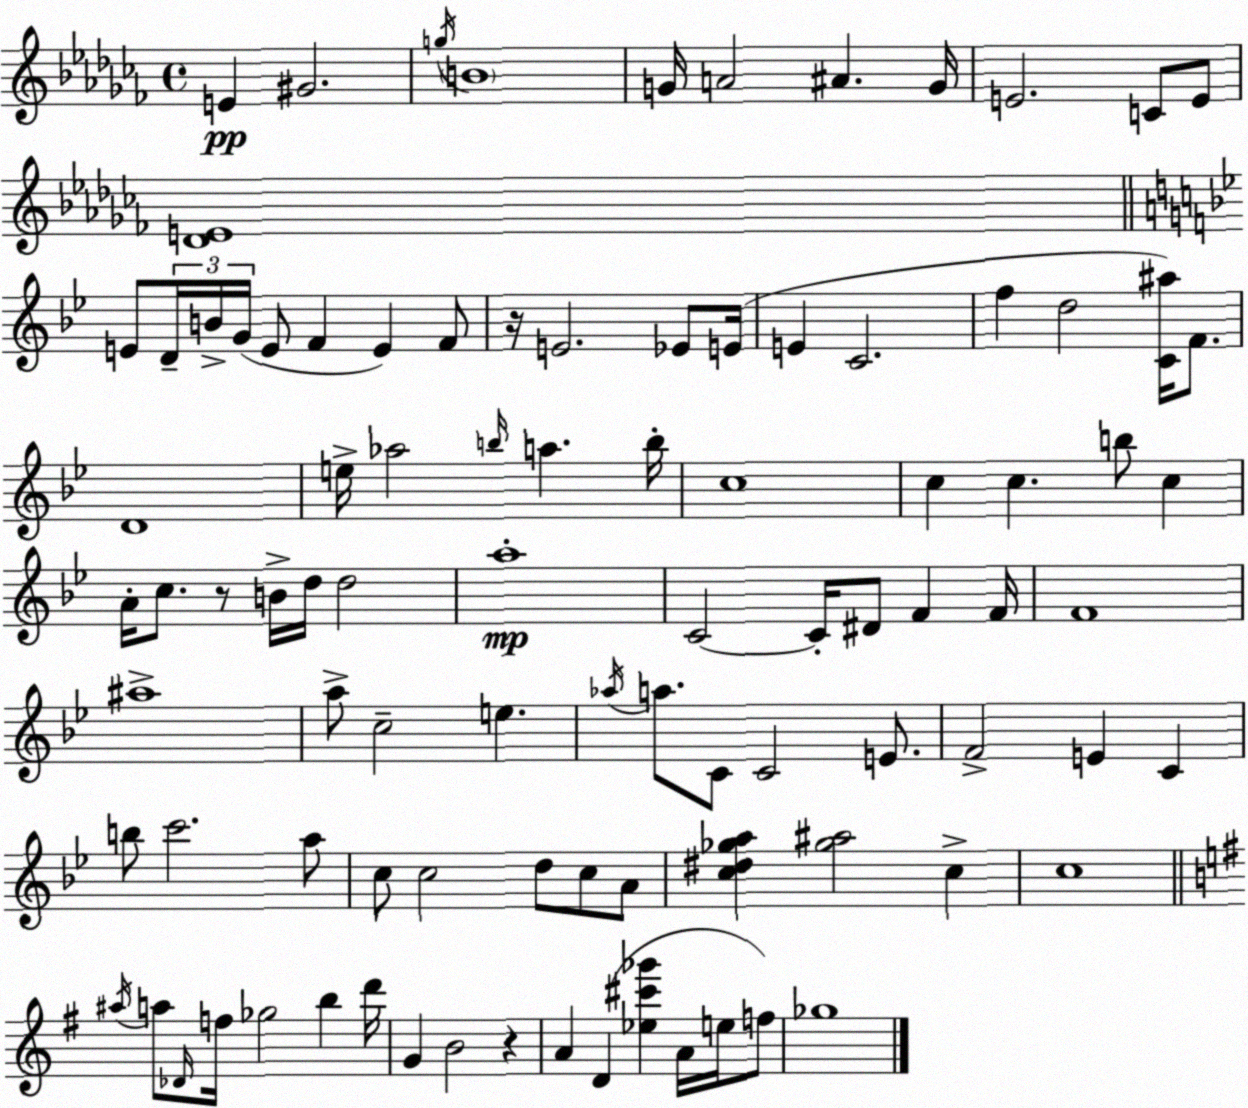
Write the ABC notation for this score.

X:1
T:
M:C
L:1/8
K:Abm
!pp!=E2 ^G6 | {/=g/2} =B8 | =G/2 =A4 ^A3 =G/2 | =E6 =C =E |
[D=E]8 ||
K:Bb
=E (3!tenuto!D/2 !accent!=B/2 (G/2 =E F2 =E2) F | z/2 =E6 _E (=E/2 | =E2 C6 | f2 d4 [C^a]/2) F3/2 |
D8 | !accent!=e/2 _a4 {=b/2} =a3 .=b/2 | c8 | c2 c3 =b c2 |
.A/2 c3/2 z !accent!=B/2 d/2 d4 | !mp!.a8 | C4- .C/2 ^D F2 F/2 | F8 |
!accent!^a8 | !accent!a !tenuto!c4 =e3 | {/_a/2} =a3/2 C C4 =E3/2 | !accent!F4 =E2 C2 |
=b c'6 a | c c4 d c A | [c^d_ga]2 [_g^a]4 !accent!c2 | c8 ||
K:Em
{/^a/2} =a {_D/2} =f/2 _g4 b2 =d'/2 | G2 B4 z2 | A2 (D2 [_e^c'_g']2 A/2 =e/2 =f) | _g8 |]